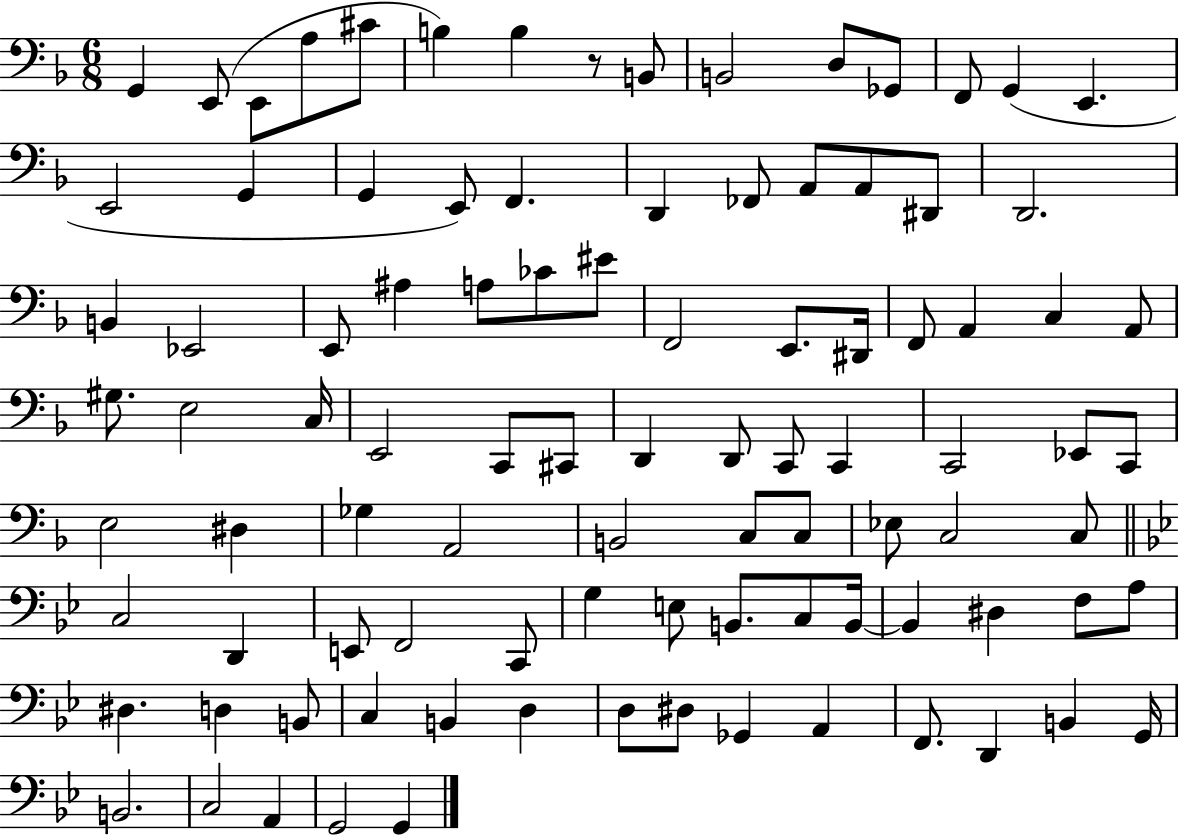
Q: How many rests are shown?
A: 1